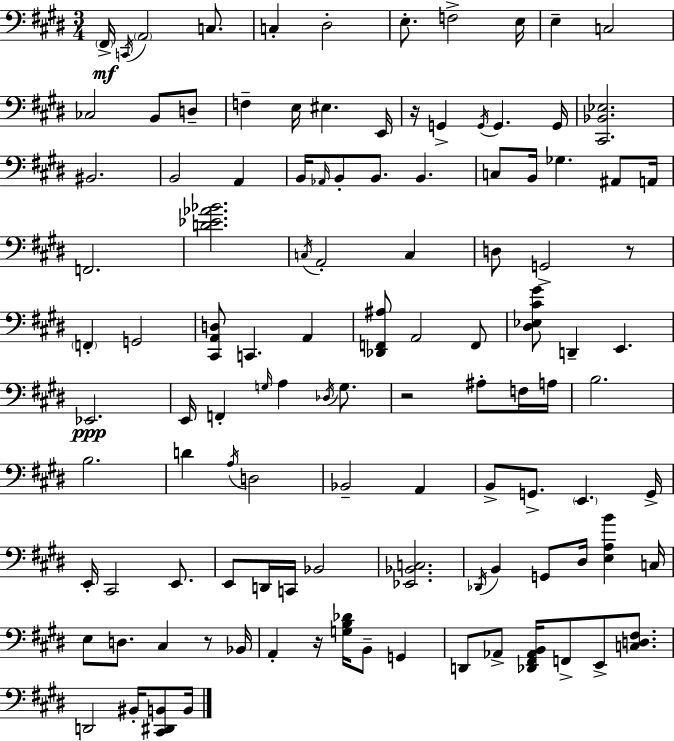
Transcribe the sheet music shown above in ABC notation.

X:1
T:
M:3/4
L:1/8
K:E clef=bass
!mf!!accent!F,,/2 {/=C,,/2} A,,4 =C,3/2 | .=C,2 .D,4 | .E,3/2 !accent!=F,4 E,/2 | !tenuto!E,2 =C,4 |
_C,4 B,, !tenuto!=D, | !tenuto!=F,2 E,/2 ^E,3 =E,,/2 | z/2 !accent!=G,,2 {/=G,,/2} =G,,3 =G,,/2 | [C,,_B,,_E,]6 |
^B,,6 | B,,4 A,,2 | B,,/2 {_A,,/2} .B,, B,,3/2 B,,3 | =C, B,,/2 _G,3 ^A,, =A,,/2 |
=F,,6 | [=D_E_A_B]6 | {/=C,/2} .A,,4 =C,2 | =D, !accent!=G,,4 z |
.=F,,2 =G,,4 | [C,,A,,=D,] =C,,3 A,,2 | [_D,,=F,,^A,] =A,,4 =F,, | [D,_E,CG] !tenuto!=D,,2 =E,,3 |
!ppp!_E,,6 | E,,/2 .=F,,2 {=G,/2} A,2 {/_D,/2} =G,3/2 | z4 .^A, =F,/2 =A,/2 | B,6 |
B,6 | =D2 {/A,/2} =D,4 | !tenuto!_B,,4 A,,2 | !accent!B,, !accent!=G,,3/2 E,,3 !accent!=G,,/2 |
.E,,/2 C,,4 E,,3/2 | E,, =D,,/2 =C,,/2 _B,,4 | [_E,,_B,,=C,]6 | {/_D,,/2} B,,2 =G,, ^D,/2 [E,A,B]2 =C,/2 |
E, =D,3/2 C,2 z _B,,/2 | .A,,2 z/2 [=G,B,_D]/2 !tenuto!B,, =G,,2 | =D,, !accent!_A,, [_D,,F,,_A,,B,,]/2 !accent!=F,, !accent!E,, [=C,=D,^F,]3/2 | =D,,4 .^B,,/2 [C,,^D,,=B,,] =B,,/2 |]